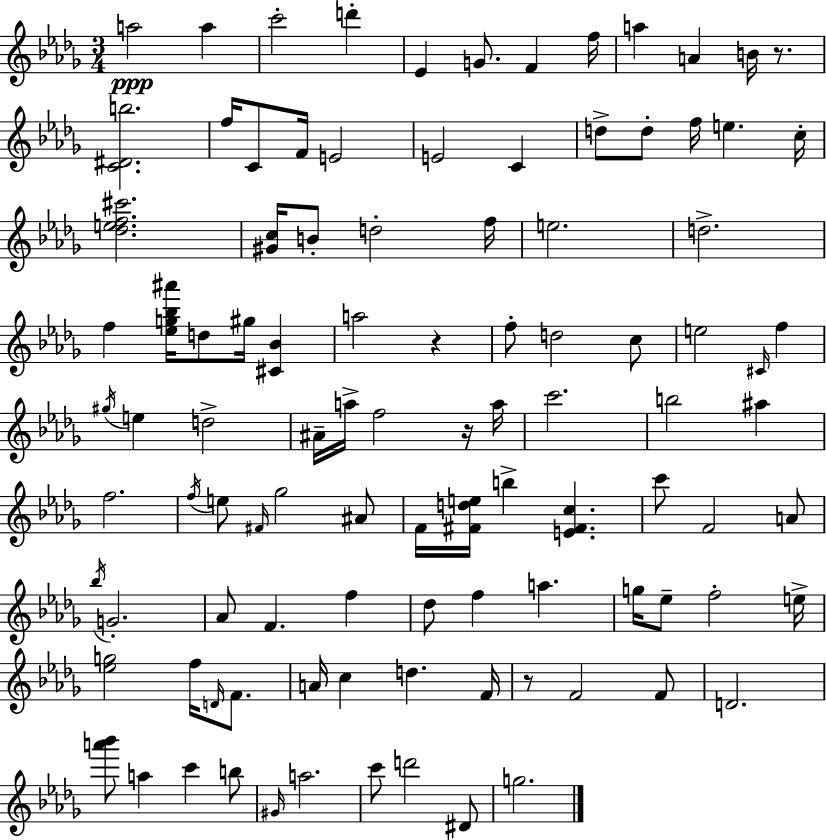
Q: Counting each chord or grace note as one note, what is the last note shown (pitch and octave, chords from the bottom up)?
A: G5